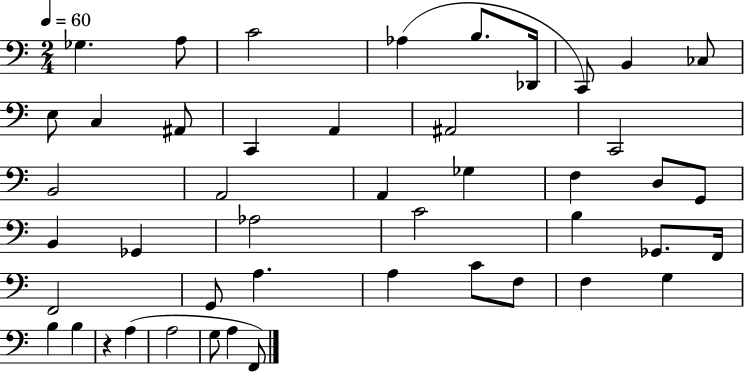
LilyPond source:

{
  \clef bass
  \numericTimeSignature
  \time 2/4
  \key c \major
  \tempo 4 = 60
  ges4. a8 | c'2 | aes4( b8. des,16 | c,8) b,4 ces8 | \break e8 c4 ais,8 | c,4 a,4 | ais,2 | c,2 | \break b,2 | a,2 | a,4 ges4 | f4 d8 g,8 | \break b,4 ges,4 | aes2 | c'2 | b4 ges,8. f,16 | \break f,2 | g,8 a4. | a4 c'8 f8 | f4 g4 | \break b4 b4 | r4 a4( | a2 | g8 a4 f,8) | \break \bar "|."
}